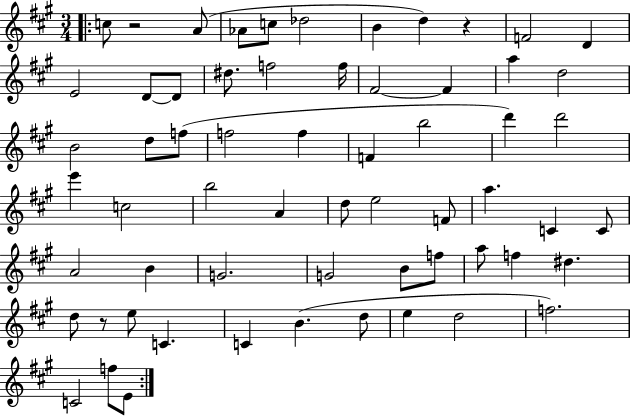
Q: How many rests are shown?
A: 3